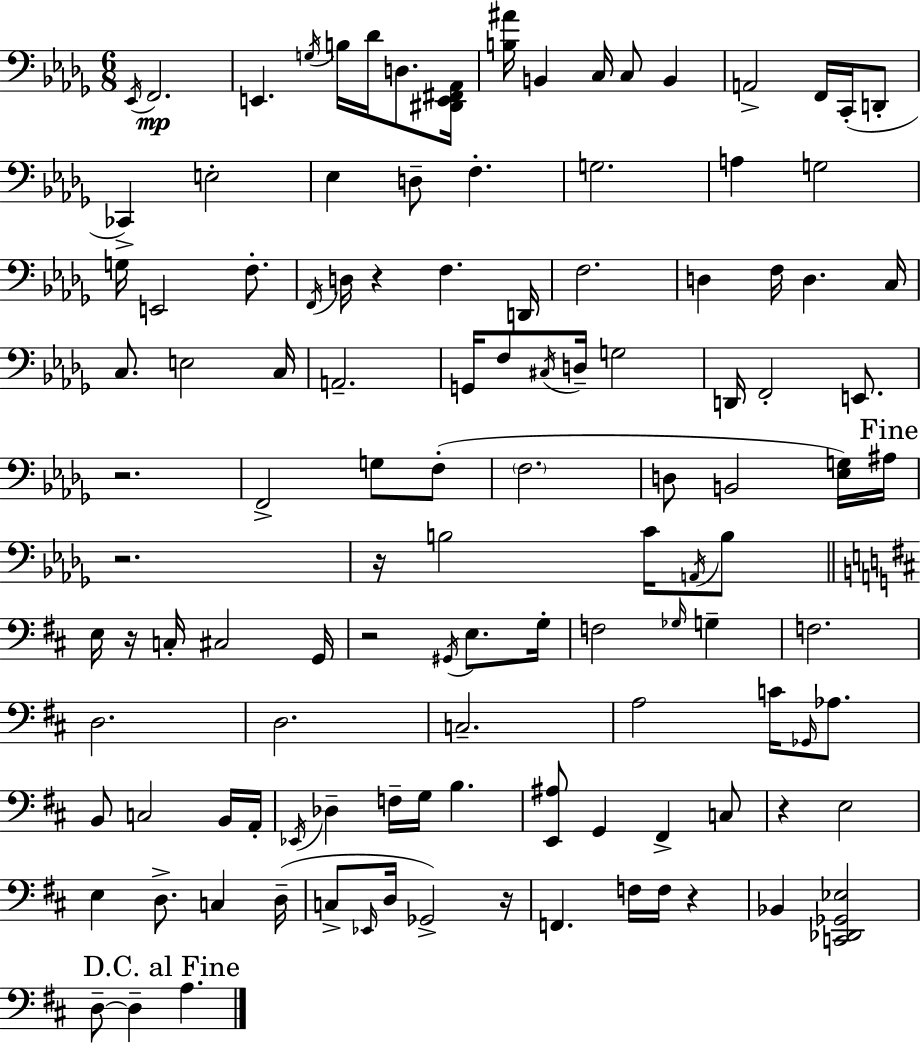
{Eb2/s} F2/h. E2/q. {G3/s} B3/s Db4/s D3/e. [D#2,E2,F#2,Ab2]/s [B3,A#4]/s B2/q C3/s C3/e B2/q A2/h F2/s C2/s D2/e Cb2/q E3/h Eb3/q D3/e F3/q. G3/h. A3/q G3/h G3/s E2/h F3/e. {F2/s} D3/s R/q F3/q. D2/s F3/h. D3/q F3/s D3/q. C3/s C3/e. E3/h C3/s A2/h. G2/s F3/e {C#3/s} D3/s G3/h D2/s F2/h E2/e. R/h. F2/h G3/e F3/e F3/h. D3/e B2/h [Eb3,G3]/s A#3/s R/h. R/s B3/h C4/s {A2/s} B3/e E3/s R/s C3/s C#3/h G2/s R/h {G#2/s} E3/e. G3/s F3/h {Gb3/s} G3/q F3/h. D3/h. D3/h. C3/h. A3/h C4/s {Gb2/s} Ab3/e. B2/e C3/h B2/s A2/s {Eb2/s} Db3/q F3/s G3/s B3/q. [E2,A#3]/e G2/q F#2/q C3/e R/q E3/h E3/q D3/e. C3/q D3/s C3/e {Eb2/s} D3/s Gb2/h R/s F2/q. F3/s F3/s R/q Bb2/q [C2,Db2,Gb2,Eb3]/h D3/e D3/q A3/q.